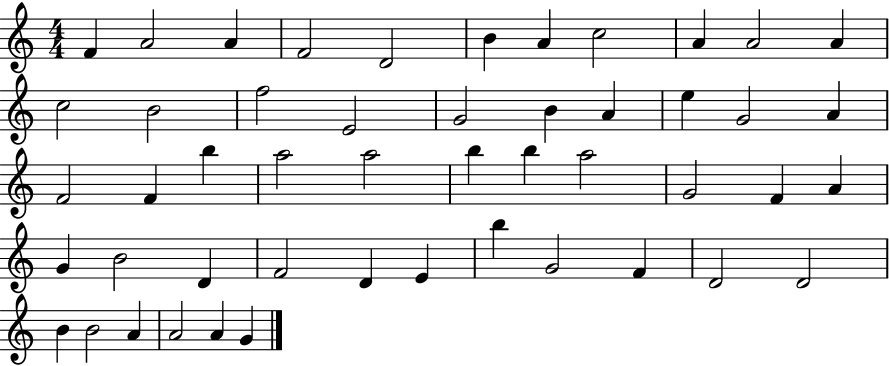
{
  \clef treble
  \numericTimeSignature
  \time 4/4
  \key c \major
  f'4 a'2 a'4 | f'2 d'2 | b'4 a'4 c''2 | a'4 a'2 a'4 | \break c''2 b'2 | f''2 e'2 | g'2 b'4 a'4 | e''4 g'2 a'4 | \break f'2 f'4 b''4 | a''2 a''2 | b''4 b''4 a''2 | g'2 f'4 a'4 | \break g'4 b'2 d'4 | f'2 d'4 e'4 | b''4 g'2 f'4 | d'2 d'2 | \break b'4 b'2 a'4 | a'2 a'4 g'4 | \bar "|."
}